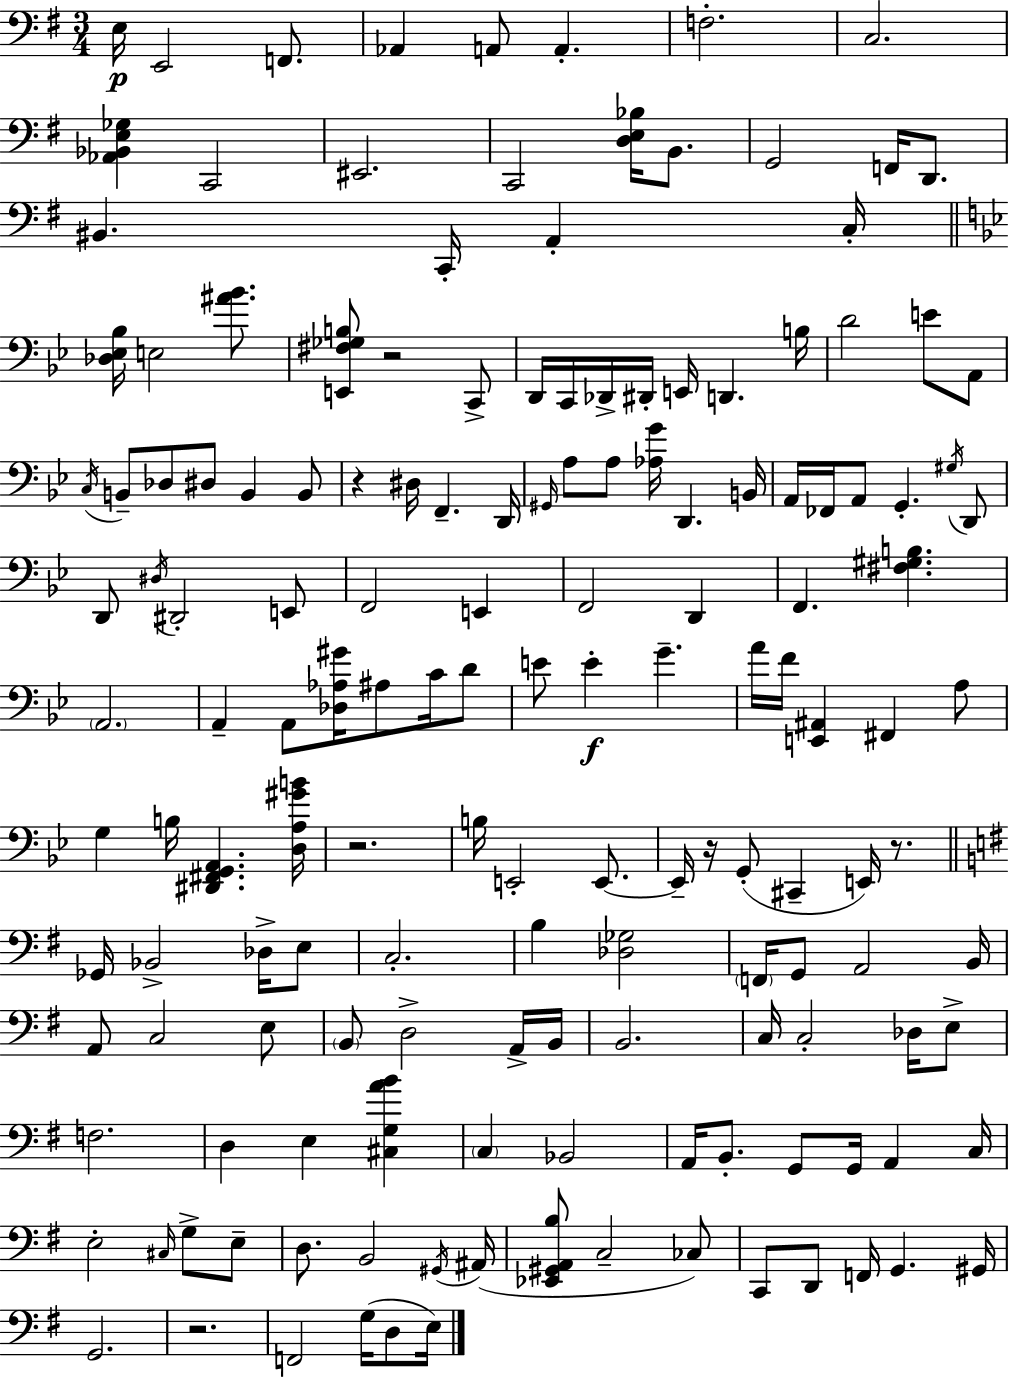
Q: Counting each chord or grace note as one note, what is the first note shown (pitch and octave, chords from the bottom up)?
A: E3